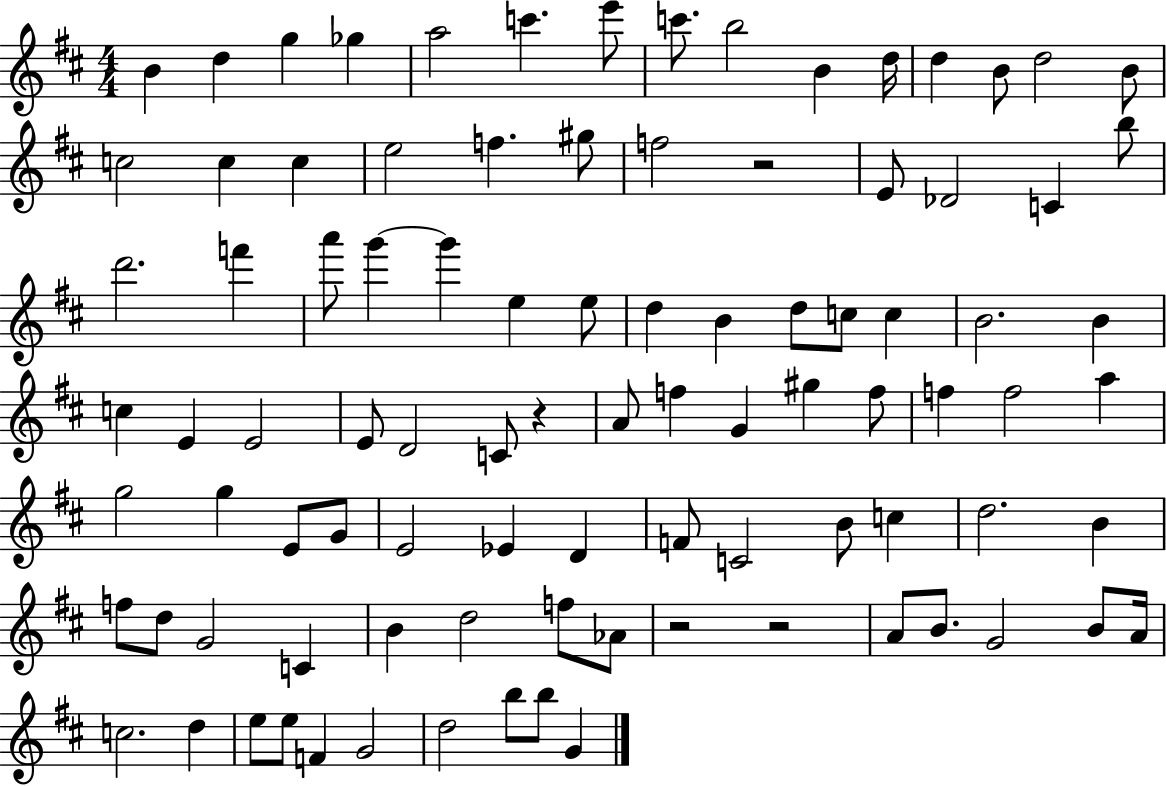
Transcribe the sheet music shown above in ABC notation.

X:1
T:
M:4/4
L:1/8
K:D
B2 d2 g2 _g2 | a4 =c'3 e' | =c'3/2 b4 B2 d/2 | d2 B d4 B |
=c4 =c2 =c2 | e4 =f3 ^g | =f4 z4 | E _D4 =C2 b |
d'6 =f'2 | a' g'2- g'2 e2 e | d2 B2 d =c =c2 | B6 B2 |
=c2 E2 E4 | E D4 =C z2 | A =f2 G2 ^g2 =f | =f2 =f4 a2 |
g4 g2 E G | E4 _E2 D2 | =F =C4 B =c2 | d6 B2 |
=f d G4 =C2 | B2 d4 =f _A | z4 z4 | A B3/2 G4 B A/2 |
=c6 d2 | e e =F2 G4 | d4 b b G2 |]